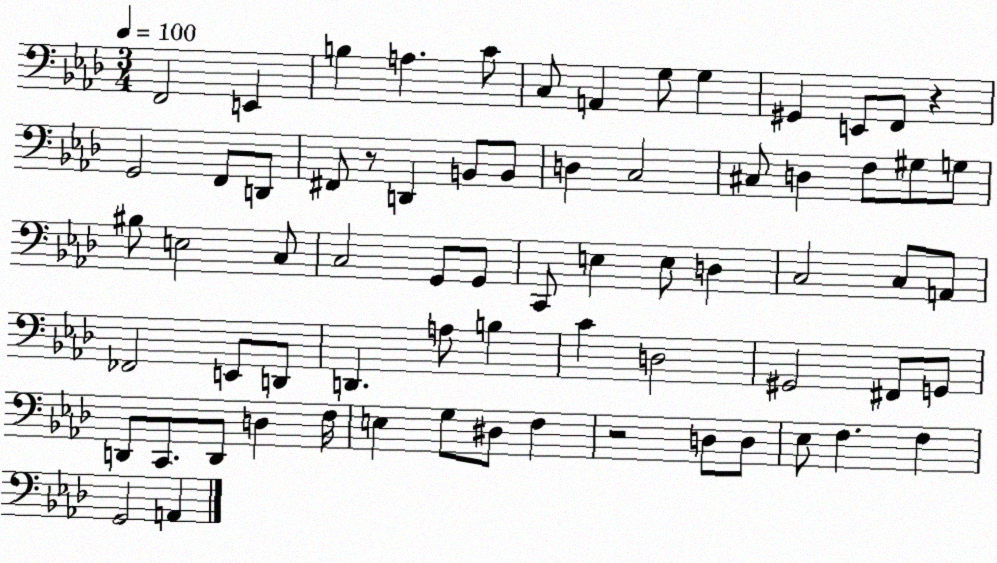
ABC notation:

X:1
T:
M:3/4
L:1/8
Q:1/4=100
K:Ab clef=bass
F,,4 =E,,2 | =B,2 =A,3 C | C, =A,,2 G, G,2 | ^G,,2 =E,, F,, z2 |
G,,4 F,, =D,, | ^F,, z =D,,2 =B,, =B,, | =D,2 C,4 | ^C, =D,2 F, ^G, =G, |
^B, =E,4 C, | C,4 G,, G,, | C,, =E,2 =E, =D,2 | C,4 C, =A,, |
_F,,4 =E,, =D,, | =D,,3 =A, =B,2 | C2 =D,4 | ^G,,4 ^F,, =G,, |
=D,, C,,3/2 =D,, =D,2 F,/2 | =E,2 G, ^D, F,2 | z4 =D, =D, | E, F,3 F,2 |
G,,4 =A,,2 |]